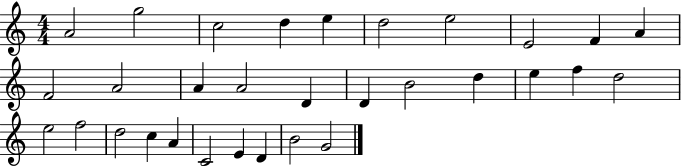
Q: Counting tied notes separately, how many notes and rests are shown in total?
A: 31